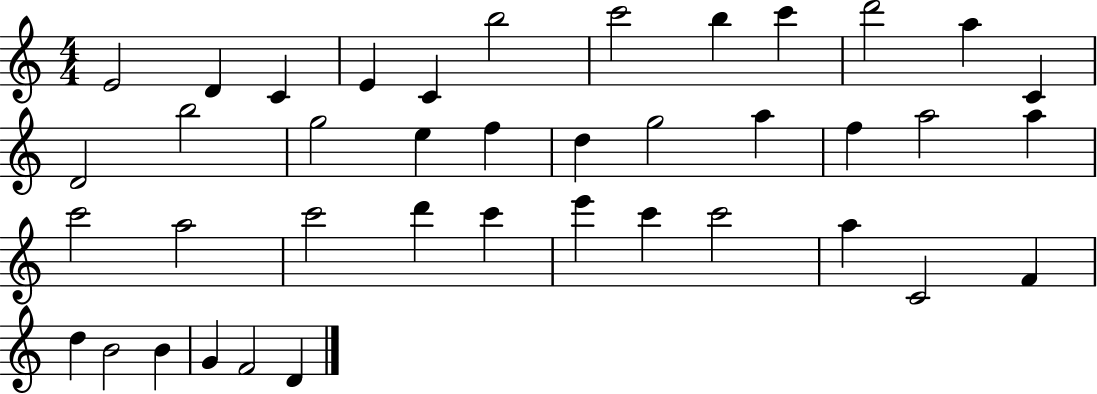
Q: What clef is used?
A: treble